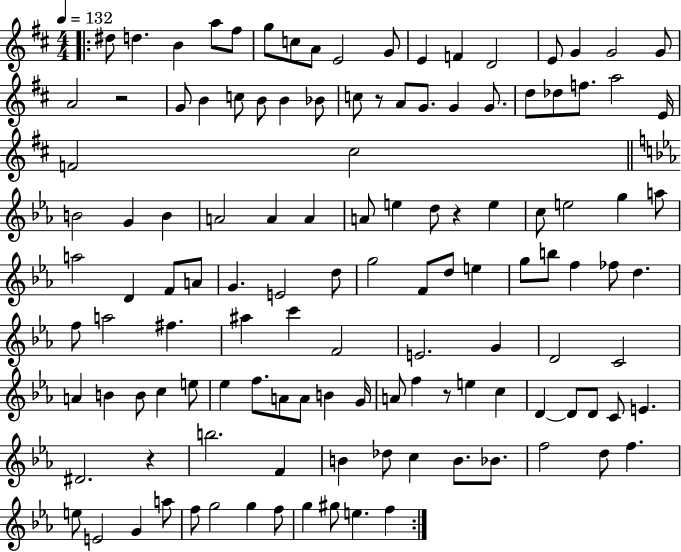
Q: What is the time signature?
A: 4/4